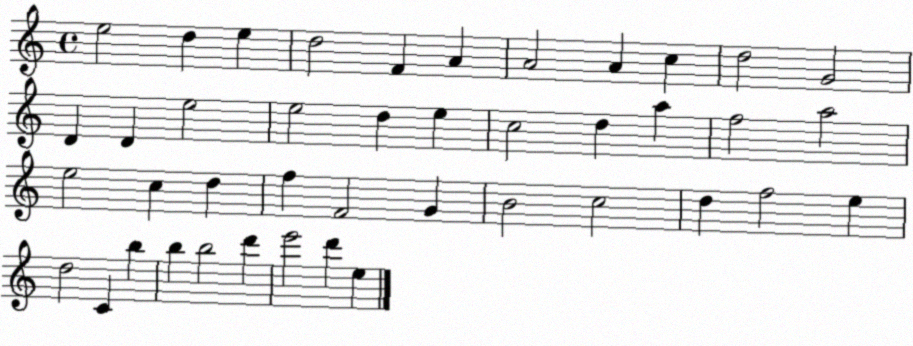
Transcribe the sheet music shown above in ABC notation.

X:1
T:
M:C
L:1/8
K:C
e4 d2 e2 | d4 F2 A2 | A4 A2 c2 | d4 G4 |
D2 D2 e4 | e4 d2 e2 | c4 d2 a2 | f4 a4 |
e4 c2 d2 | f2 F4 G2 | B4 c4 | d2 f4 e2 |
d4 C2 b2 | b2 b4 d'2 | e'4 d'2 e2 |]